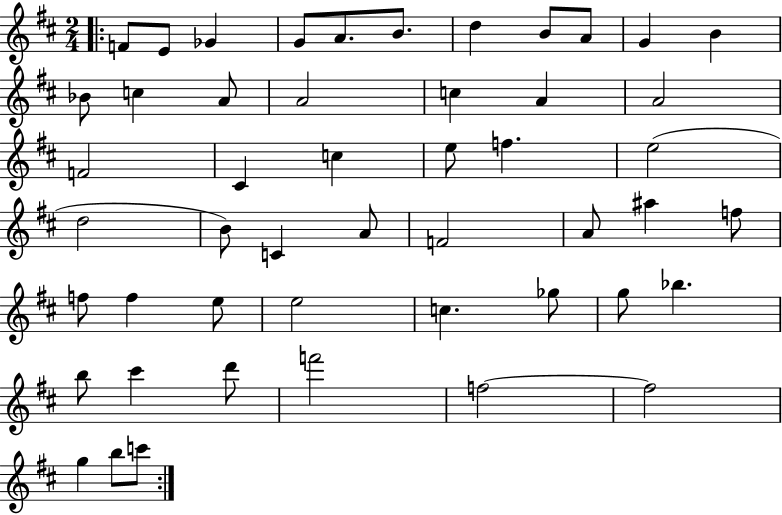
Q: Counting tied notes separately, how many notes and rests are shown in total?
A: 49